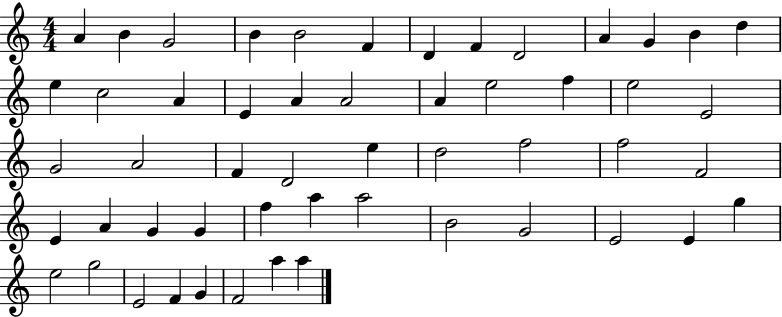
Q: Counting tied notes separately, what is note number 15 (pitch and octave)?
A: C5